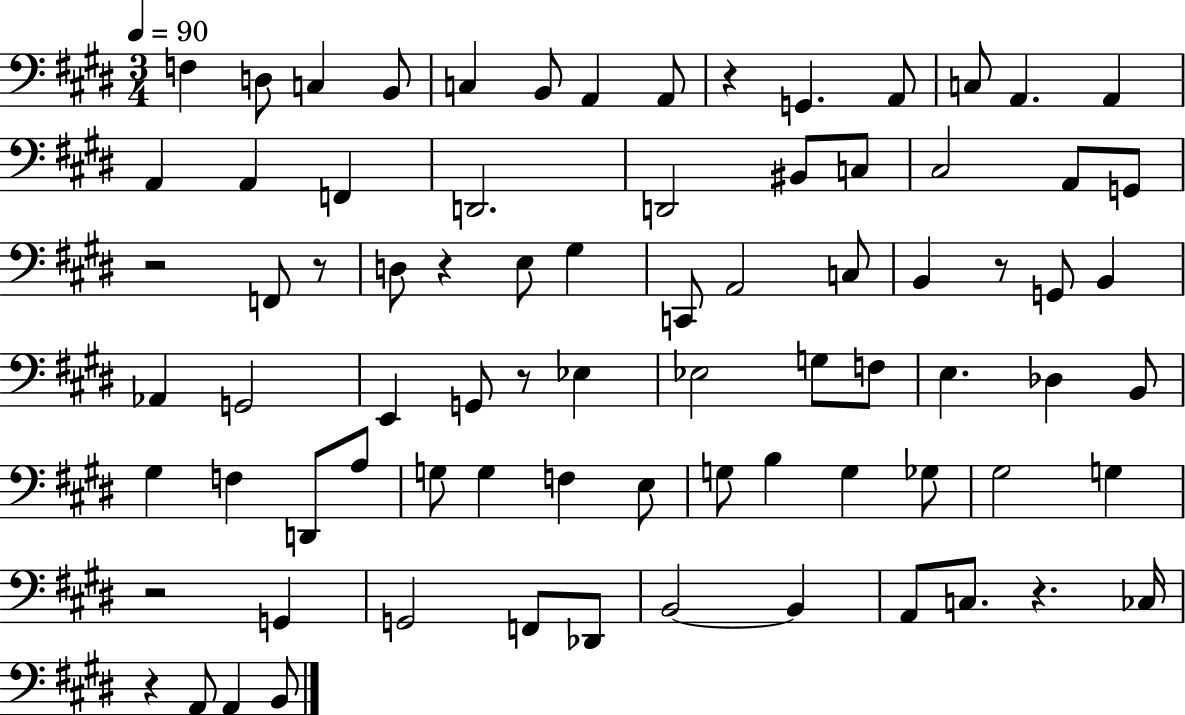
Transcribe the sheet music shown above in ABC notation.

X:1
T:
M:3/4
L:1/8
Q:1/4=90
K:E clef=bass
=F,2 =D, =C,2 B,, | =C,2 B,, A,,2 A,, | z2 =G,,3 A,, | =C, A,,3 A,,2 |
A,,2 A,,2 =F,,2 | =D,,6 | =D,,4 ^B,, =C, | C,4 A,, =G,, |
z4 =F,, z | =D, z2 E, G,2 | =C,, A,,4 =C, | B,,2 z =G,, B,,2 |
_A,,2 =G,,4 | E,,2 =G,, z _E,2 | _E,4 =G, =F, | E,3 _D,2 B,, |
G,2 =F,2 =D,, A, | =G, =G,2 =F,2 E, | =G, B,2 =G,2 _G, | G,4 =G,2 |
z4 =G,,2 | =G,,4 =F,, _D,, | B,,4- B,,2 | A,, =C,3/2 z3 _C,/2 |
z2 A,, A,,2 B,, |]